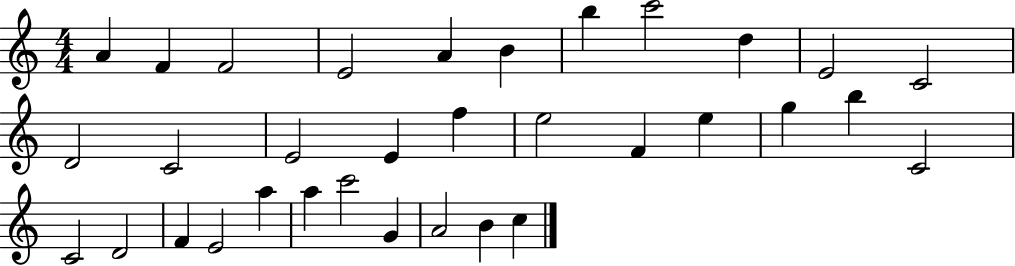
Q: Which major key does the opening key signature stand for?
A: C major